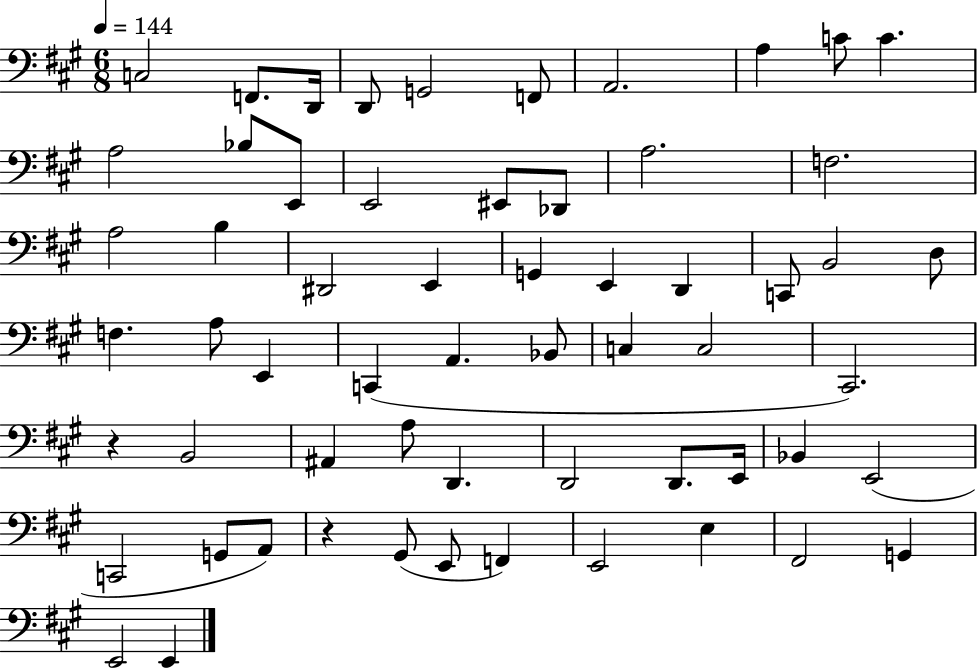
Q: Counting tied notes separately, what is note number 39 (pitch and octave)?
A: A#2